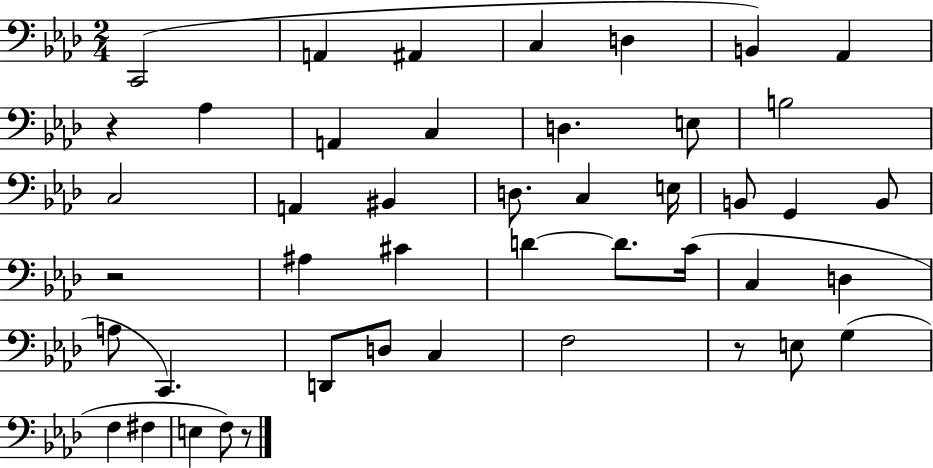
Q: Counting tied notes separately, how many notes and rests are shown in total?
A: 45